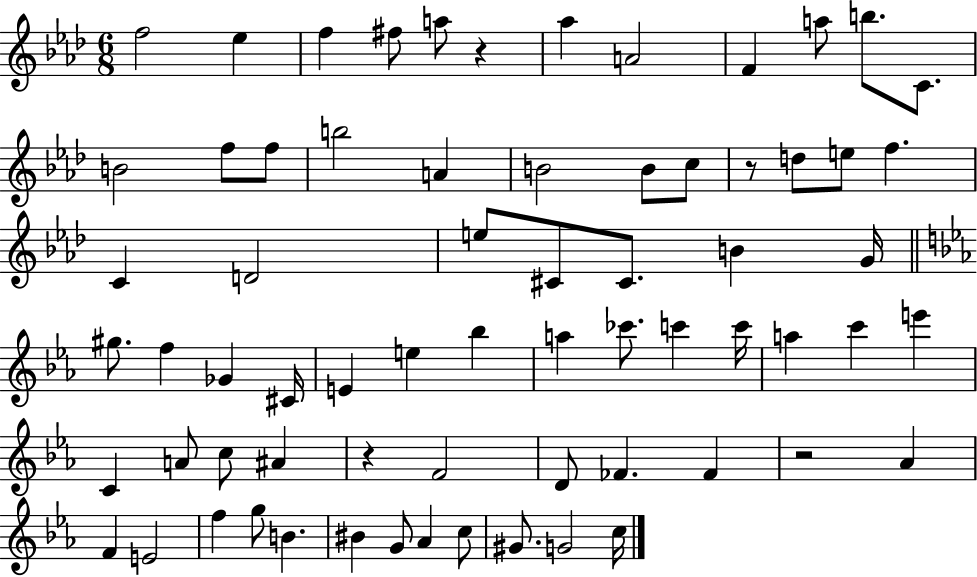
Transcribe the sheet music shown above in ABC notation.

X:1
T:
M:6/8
L:1/8
K:Ab
f4 e2 | f2 ^f =a z2 | a2 =A4 | F2 =a =b3/2 C3/2 |
=B4 f f | =b4 =A2 | =B4 =B c | z =d =e f3 |
C2 =D4 | =e ^C ^C3/2 =B2 G/2 ||
K:Eb
^g3/2 f2 _G2 ^C/2 | =E2 =e2 b2 | =a2 _c'3/2 =c'2 =c'/2 | =a2 c'2 =e'2 |
C2 =A c ^A2 | z2 F4 | D _F3 _F2 | z4 A2 |
F2 =E4 | f2 g =B3 | ^B2 G A2 c | ^G3/2 =G4 c/2 |]